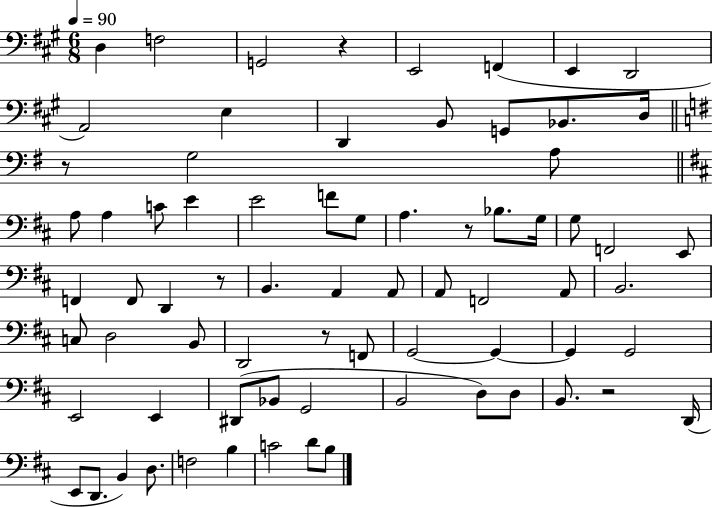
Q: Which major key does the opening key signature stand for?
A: A major